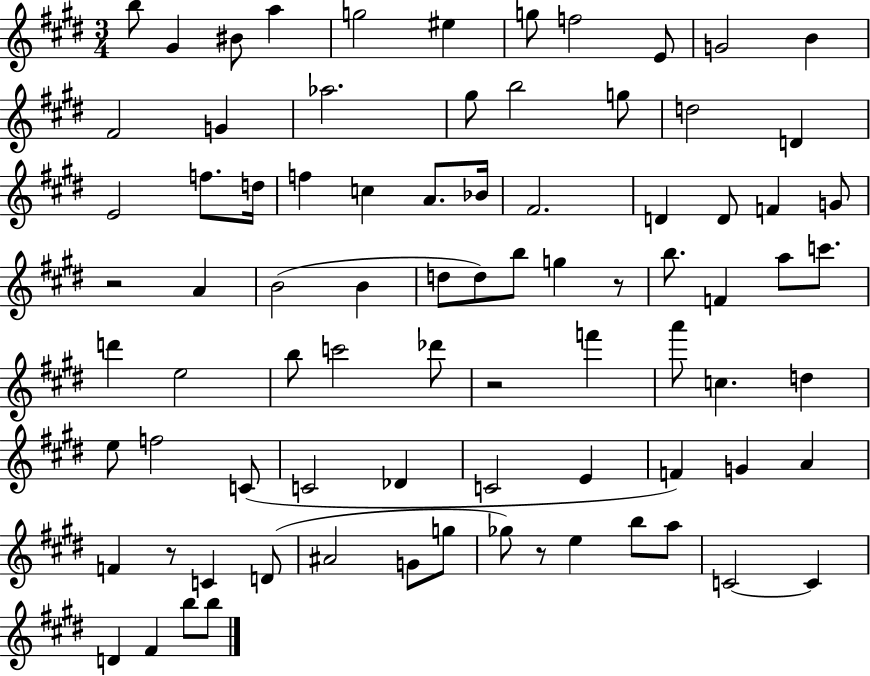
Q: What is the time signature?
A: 3/4